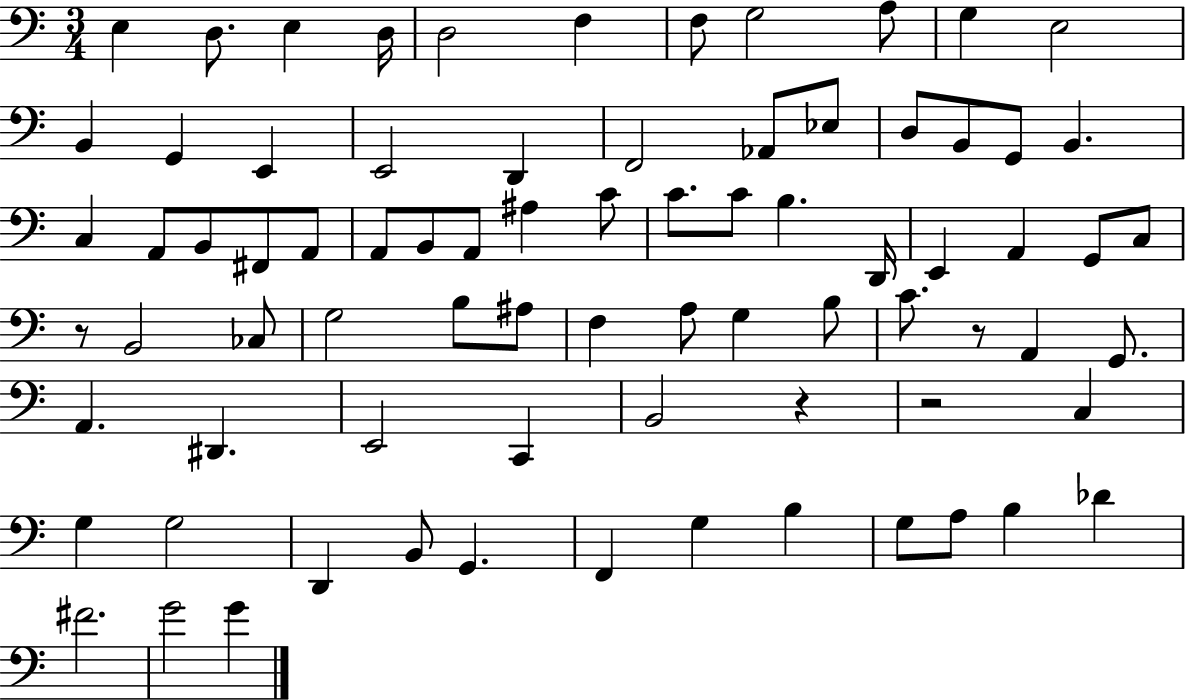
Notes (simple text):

E3/q D3/e. E3/q D3/s D3/h F3/q F3/e G3/h A3/e G3/q E3/h B2/q G2/q E2/q E2/h D2/q F2/h Ab2/e Eb3/e D3/e B2/e G2/e B2/q. C3/q A2/e B2/e F#2/e A2/e A2/e B2/e A2/e A#3/q C4/e C4/e. C4/e B3/q. D2/s E2/q A2/q G2/e C3/e R/e B2/h Cb3/e G3/h B3/e A#3/e F3/q A3/e G3/q B3/e C4/e. R/e A2/q G2/e. A2/q. D#2/q. E2/h C2/q B2/h R/q R/h C3/q G3/q G3/h D2/q B2/e G2/q. F2/q G3/q B3/q G3/e A3/e B3/q Db4/q F#4/h. G4/h G4/q